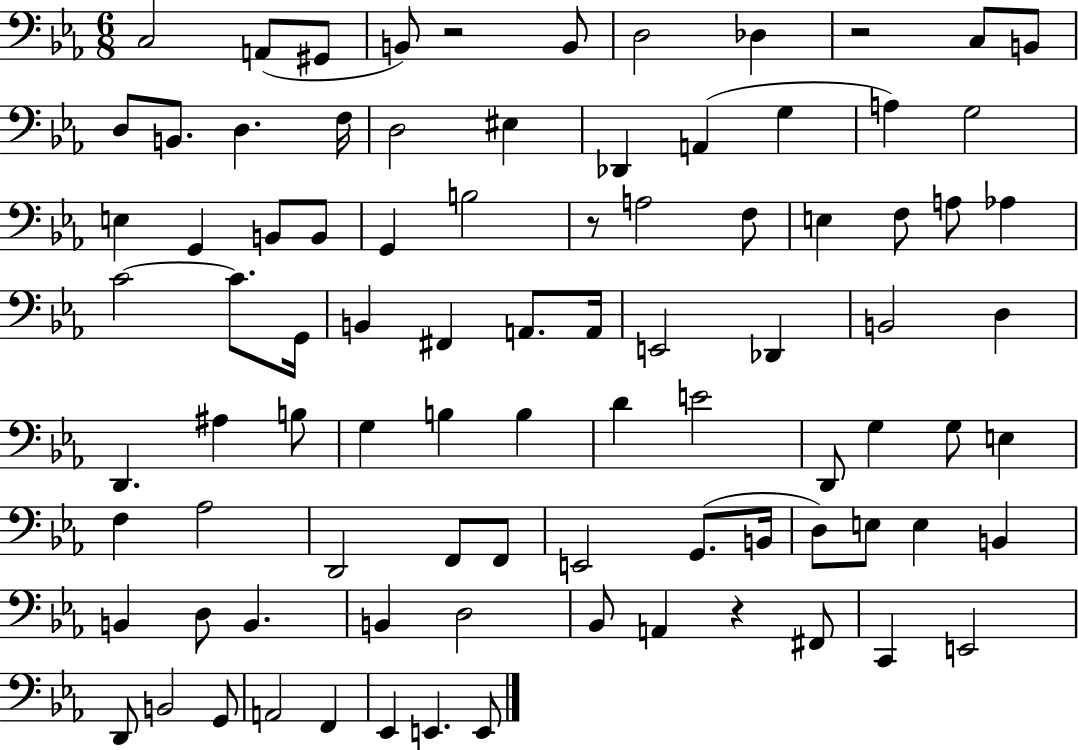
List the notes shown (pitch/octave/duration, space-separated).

C3/h A2/e G#2/e B2/e R/h B2/e D3/h Db3/q R/h C3/e B2/e D3/e B2/e. D3/q. F3/s D3/h E#3/q Db2/q A2/q G3/q A3/q G3/h E3/q G2/q B2/e B2/e G2/q B3/h R/e A3/h F3/e E3/q F3/e A3/e Ab3/q C4/h C4/e. G2/s B2/q F#2/q A2/e. A2/s E2/h Db2/q B2/h D3/q D2/q. A#3/q B3/e G3/q B3/q B3/q D4/q E4/h D2/e G3/q G3/e E3/q F3/q Ab3/h D2/h F2/e F2/e E2/h G2/e. B2/s D3/e E3/e E3/q B2/q B2/q D3/e B2/q. B2/q D3/h Bb2/e A2/q R/q F#2/e C2/q E2/h D2/e B2/h G2/e A2/h F2/q Eb2/q E2/q. E2/e